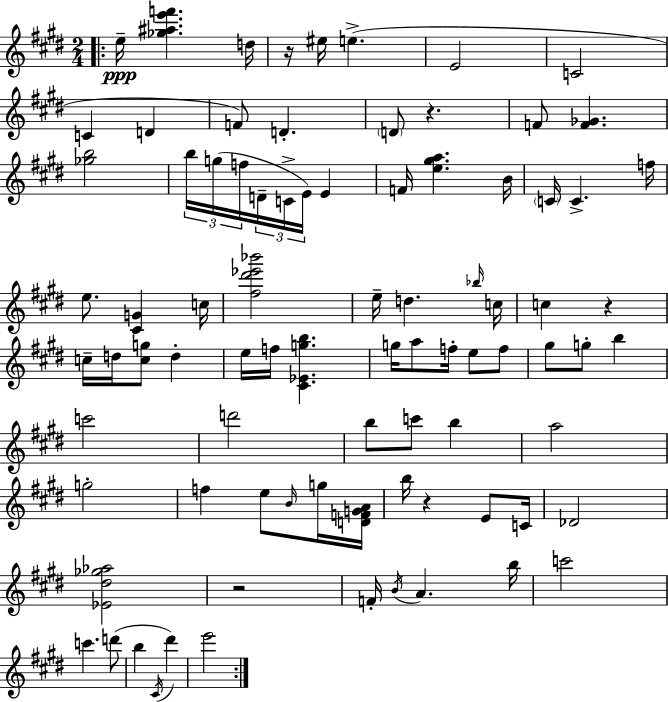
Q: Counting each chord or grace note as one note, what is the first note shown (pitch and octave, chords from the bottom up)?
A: E5